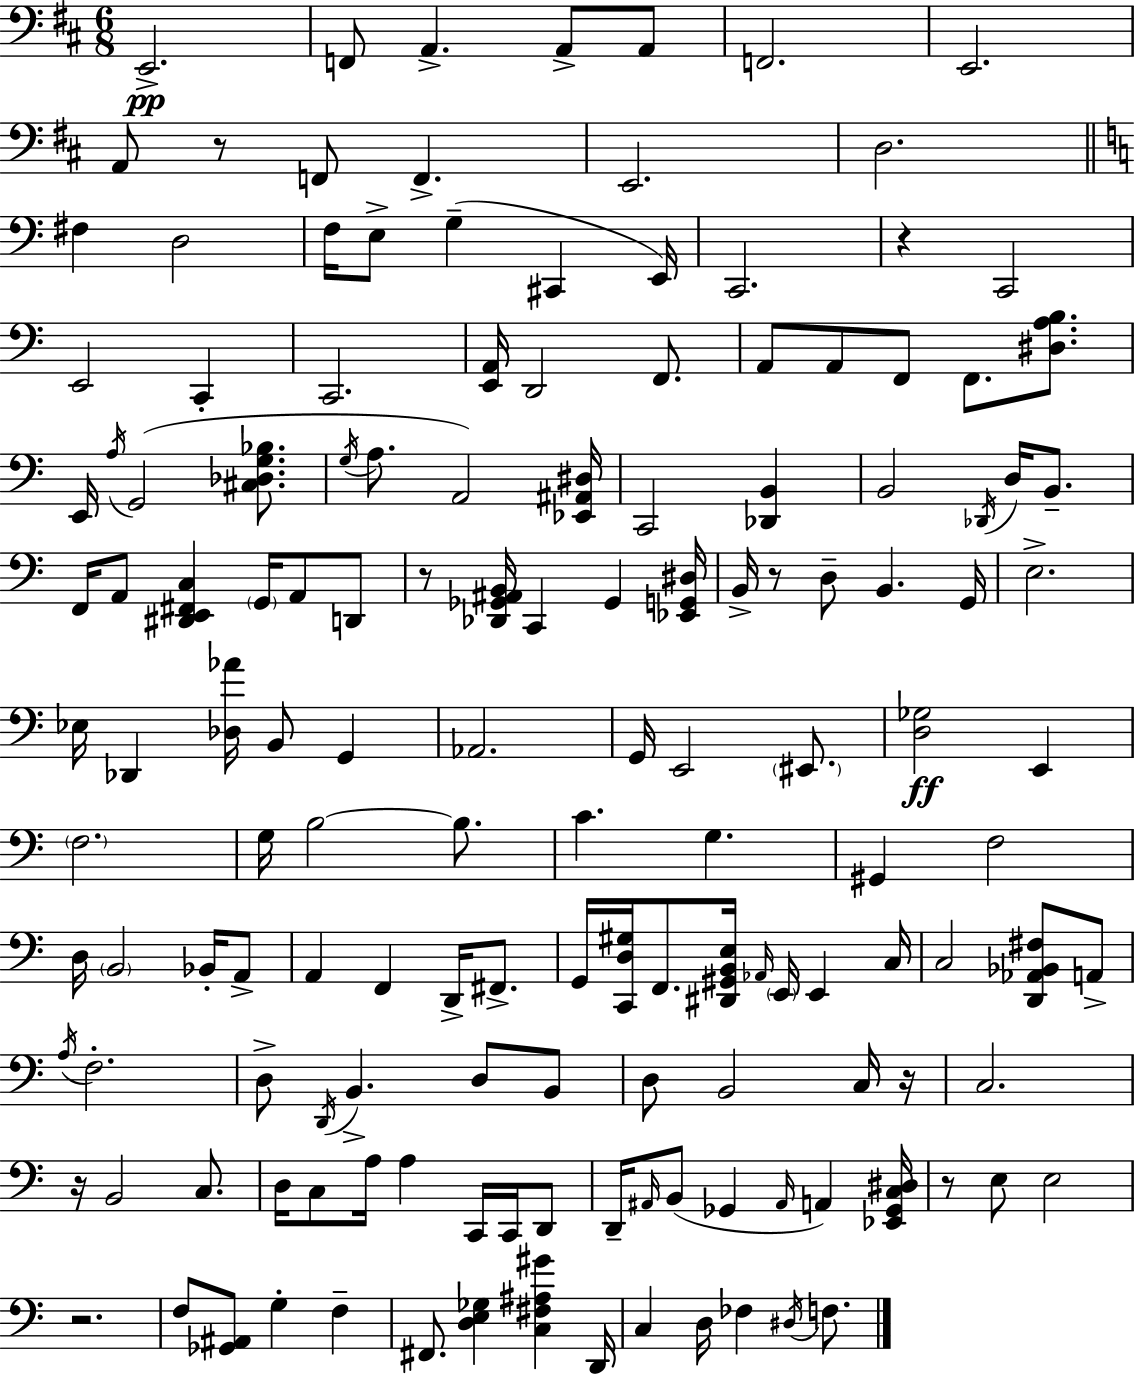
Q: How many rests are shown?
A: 8